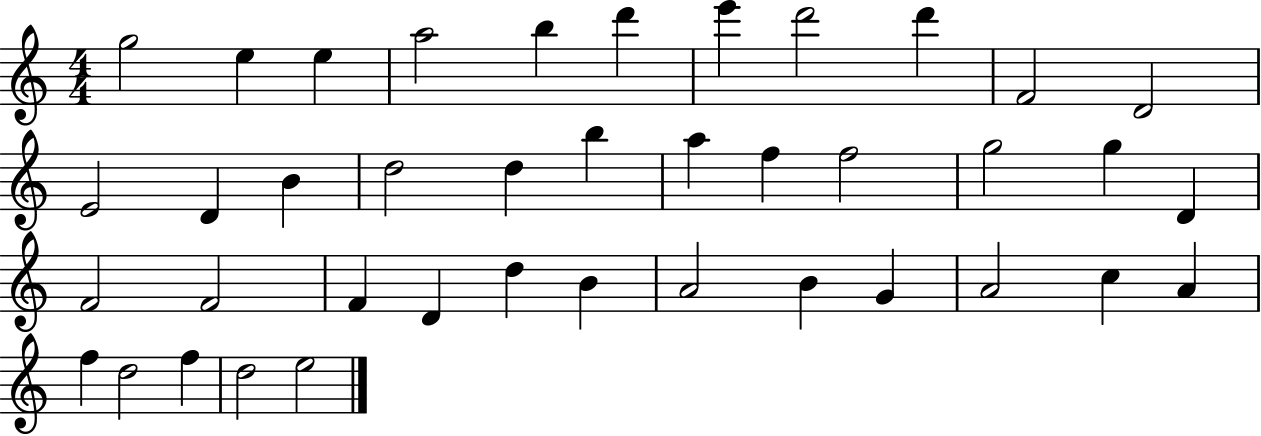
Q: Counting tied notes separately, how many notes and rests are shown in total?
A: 40